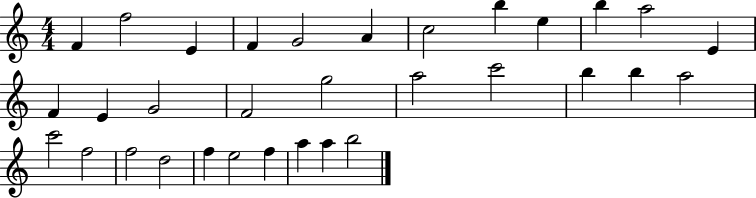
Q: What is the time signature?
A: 4/4